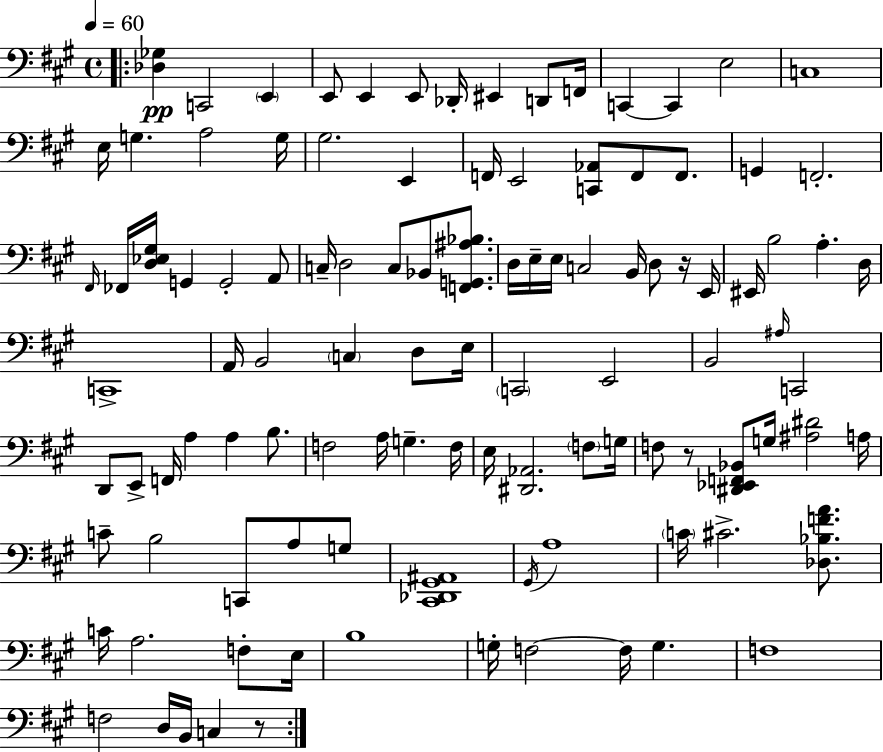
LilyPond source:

{
  \clef bass
  \time 4/4
  \defaultTimeSignature
  \key a \major
  \tempo 4 = 60
  \repeat volta 2 { \bar ".|:" <des ges>4\pp c,2 \parenthesize e,4 | e,8 e,4 e,8 des,16-. eis,4 d,8 f,16 | c,4~ c,4 e2 | c1 | \break e16 g4. a2 g16 | gis2. e,4 | f,16 e,2 <c, aes,>8 f,8 f,8. | g,4 f,2.-. | \break \grace { fis,16 } fes,16 <d ees gis>16 g,4 g,2-. a,8 | c16-- d2 c8 bes,8 <f, g, ais bes>8. | d16 e16-- e16 c2 b,16 d8 r16 e,16 | eis,16 b2 a4.-. d16 | \break c,1-> | a,16 b,2 \parenthesize c4 d8 e16 | \parenthesize c,2 e,2 | b,2 \grace { ais16 } c,2 | \break d,8 e,8-> f,16 a4 a4 b8. | f2 a16 g4.-- f16 | e16 <dis, aes,>2. \parenthesize f8 g16 | f8 r8 <dis, ees, f, bes,>8 g16 <ais dis'>2 a16 | \break c'8-- b2 c,8 a8 g8 | <cis, des, gis, ais,>1 | \acciaccatura { gis,16 } a1 | \parenthesize c'16 cis'2.-> <des bes f' a'>8. | \break c'16 a2. f8-. e16 | b1 | g16-. f2~ f16 g4. | f1 | \break f2 d16 b,16 c4 r8 | }
}